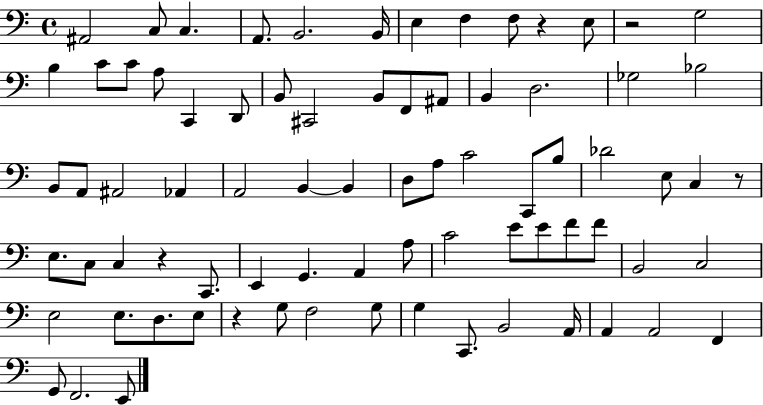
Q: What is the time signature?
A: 4/4